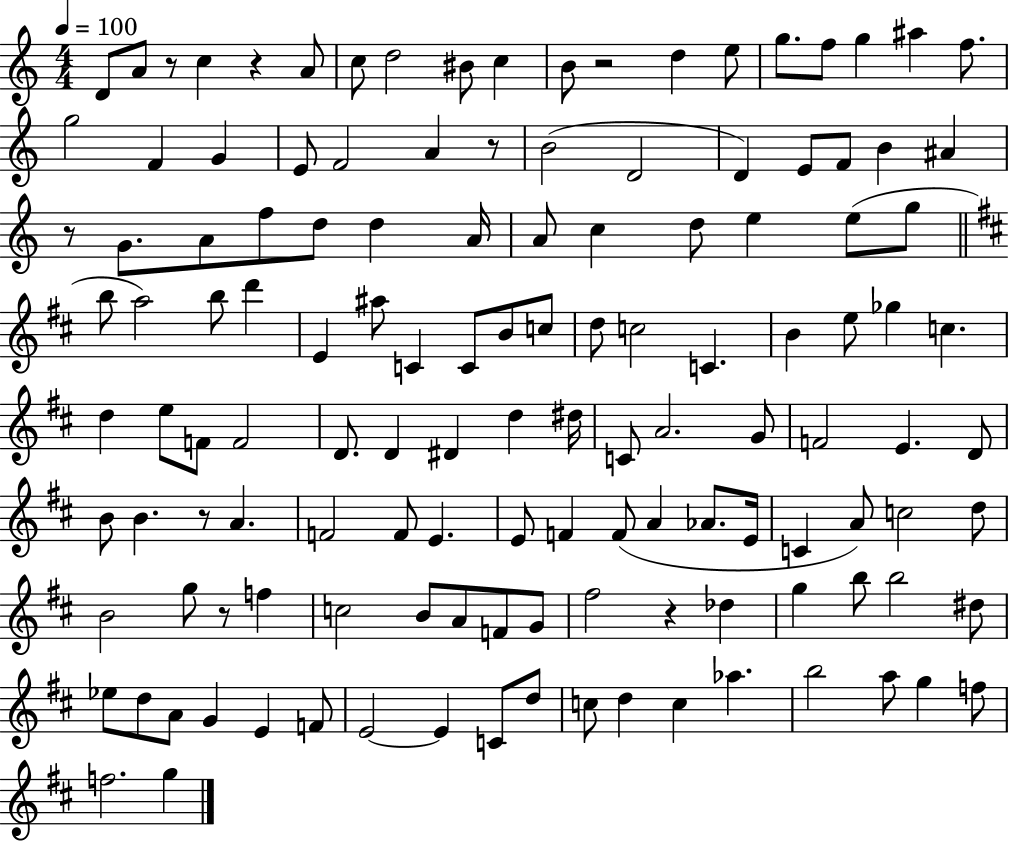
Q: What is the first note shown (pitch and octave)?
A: D4